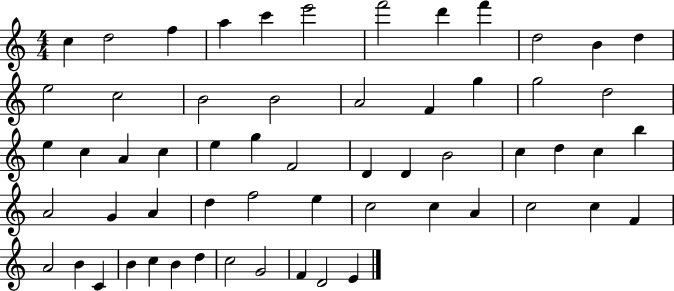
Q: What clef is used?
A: treble